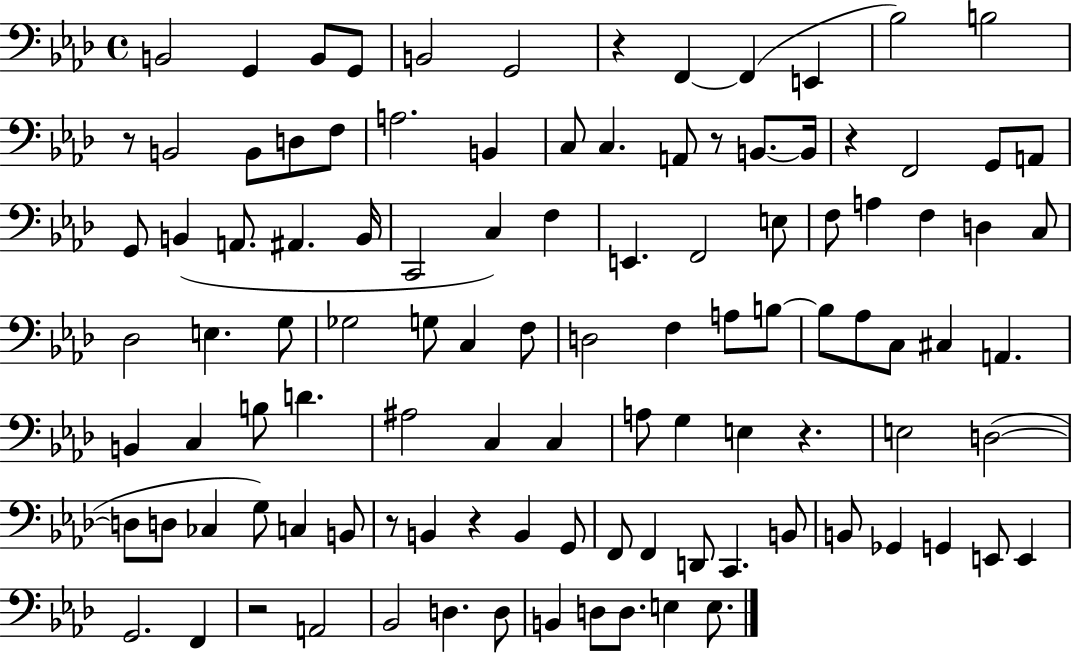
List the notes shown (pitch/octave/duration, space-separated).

B2/h G2/q B2/e G2/e B2/h G2/h R/q F2/q F2/q E2/q Bb3/h B3/h R/e B2/h B2/e D3/e F3/e A3/h. B2/q C3/e C3/q. A2/e R/e B2/e. B2/s R/q F2/h G2/e A2/e G2/e B2/q A2/e. A#2/q. B2/s C2/h C3/q F3/q E2/q. F2/h E3/e F3/e A3/q F3/q D3/q C3/e Db3/h E3/q. G3/e Gb3/h G3/e C3/q F3/e D3/h F3/q A3/e B3/e B3/e Ab3/e C3/e C#3/q A2/q. B2/q C3/q B3/e D4/q. A#3/h C3/q C3/q A3/e G3/q E3/q R/q. E3/h D3/h D3/e D3/e Cb3/q G3/e C3/q B2/e R/e B2/q R/q B2/q G2/e F2/e F2/q D2/e C2/q. B2/e B2/e Gb2/q G2/q E2/e E2/q G2/h. F2/q R/h A2/h Bb2/h D3/q. D3/e B2/q D3/e D3/e. E3/q E3/e.